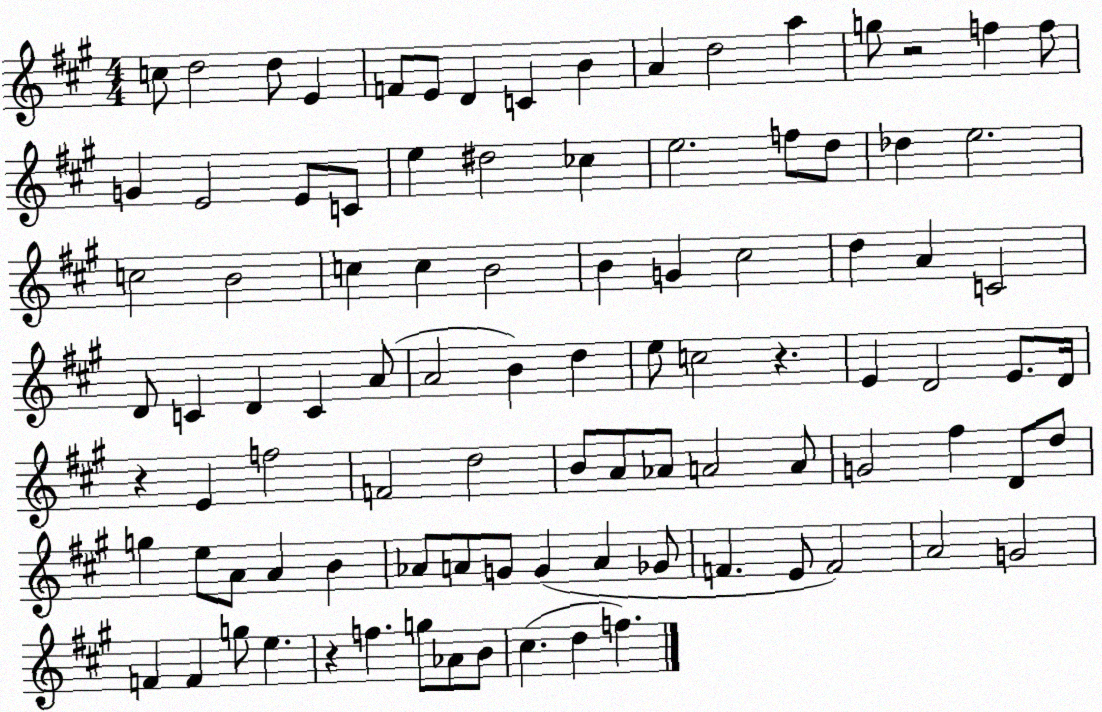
X:1
T:
M:4/4
L:1/8
K:A
=c d4 d E2 | =F E D2 =C2 B2 | A2 d4 a2 | =g z4 =f2 =f |
=G2 E4 E =C | e2 ^d4 _c2 | e6 =f d | _d2 e6 |
=c4 B4 | =c2 =c2 B4 | B2 =G2 c4 | d2 A2 =C4 |
D =C2 D2 =C2 (A | A4 B2) d2 | e =c4 z3 | E2 D4 E3/2 D/2 |
z2 E2 =f4 | =F4 d4 | B A _A =A4 =A | =G4 f2 D d |
=g2 e A A2 B2 | _A =A =G (=G2 =A2 _G | =F3 E =F4) | A4 =G4 |
=F2 =F2 =g e3 | z2 =f3 =g _A B | (c3 d2 =f3) |]